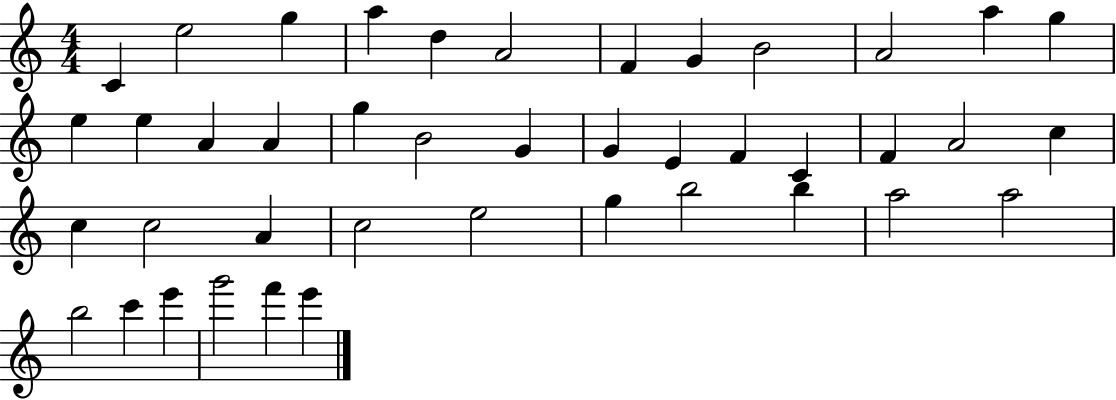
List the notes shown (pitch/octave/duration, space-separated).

C4/q E5/h G5/q A5/q D5/q A4/h F4/q G4/q B4/h A4/h A5/q G5/q E5/q E5/q A4/q A4/q G5/q B4/h G4/q G4/q E4/q F4/q C4/q F4/q A4/h C5/q C5/q C5/h A4/q C5/h E5/h G5/q B5/h B5/q A5/h A5/h B5/h C6/q E6/q G6/h F6/q E6/q